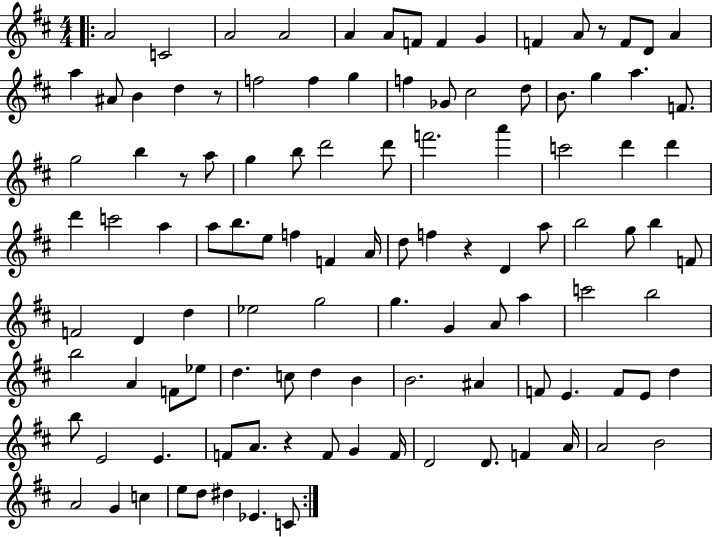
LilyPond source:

{
  \clef treble
  \numericTimeSignature
  \time 4/4
  \key d \major
  \repeat volta 2 { \bar ".|:" a'2 c'2 | a'2 a'2 | a'4 a'8 f'8 f'4 g'4 | f'4 a'8 r8 f'8 d'8 a'4 | \break a''4 ais'8 b'4 d''4 r8 | f''2 f''4 g''4 | f''4 ges'8 cis''2 d''8 | b'8. g''4 a''4. f'8. | \break g''2 b''4 r8 a''8 | g''4 b''8 d'''2 d'''8 | f'''2. a'''4 | c'''2 d'''4 d'''4 | \break d'''4 c'''2 a''4 | a''8 b''8. e''8 f''4 f'4 a'16 | d''8 f''4 r4 d'4 a''8 | b''2 g''8 b''4 f'8 | \break f'2 d'4 d''4 | ees''2 g''2 | g''4. g'4 a'8 a''4 | c'''2 b''2 | \break b''2 a'4 f'8 ees''8 | d''4. c''8 d''4 b'4 | b'2. ais'4 | f'8 e'4. f'8 e'8 d''4 | \break b''8 e'2 e'4. | f'8 a'8. r4 f'8 g'4 f'16 | d'2 d'8. f'4 a'16 | a'2 b'2 | \break a'2 g'4 c''4 | e''8 d''8 dis''4 ees'4. c'8 | }
}